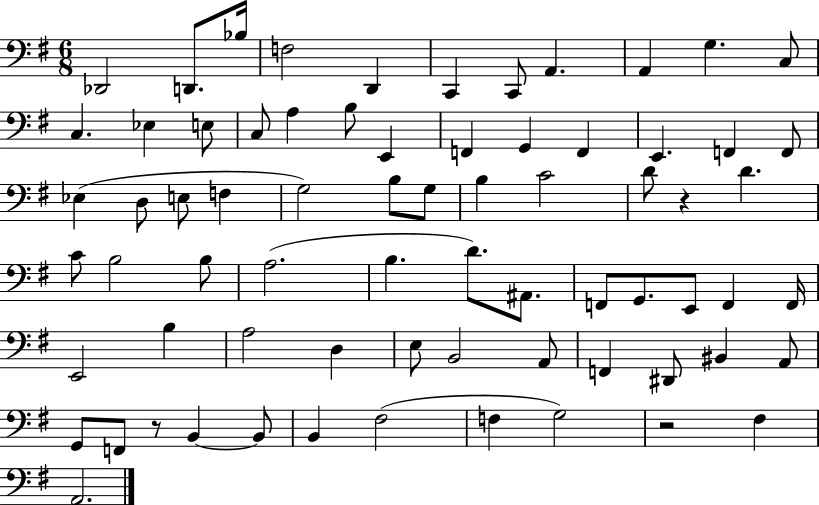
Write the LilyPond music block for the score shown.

{
  \clef bass
  \numericTimeSignature
  \time 6/8
  \key g \major
  des,2 d,8. bes16 | f2 d,4 | c,4 c,8 a,4. | a,4 g4. c8 | \break c4. ees4 e8 | c8 a4 b8 e,4 | f,4 g,4 f,4 | e,4. f,4 f,8 | \break ees4( d8 e8 f4 | g2) b8 g8 | b4 c'2 | d'8 r4 d'4. | \break c'8 b2 b8 | a2.( | b4. d'8.) ais,8. | f,8 g,8. e,8 f,4 f,16 | \break e,2 b4 | a2 d4 | e8 b,2 a,8 | f,4 dis,8 bis,4 a,8 | \break g,8 f,8 r8 b,4~ b,8 | b,4 fis2( | f4 g2) | r2 fis4 | \break a,2. | \bar "|."
}